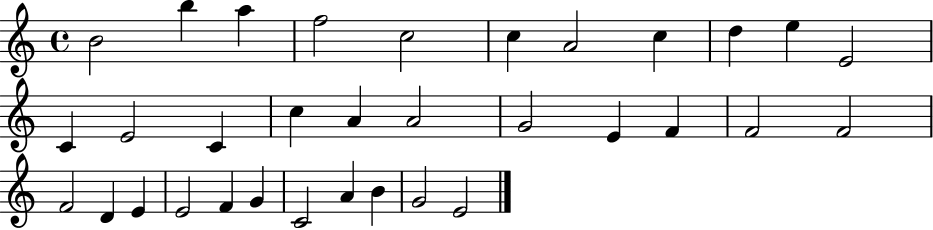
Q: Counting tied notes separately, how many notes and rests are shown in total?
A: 33